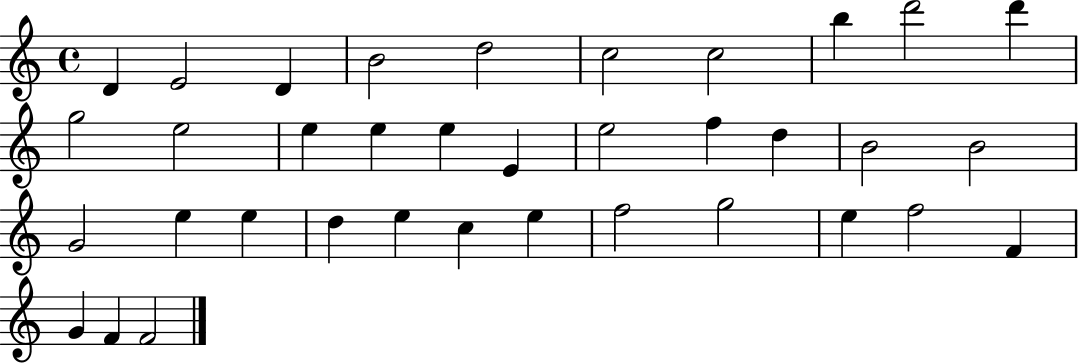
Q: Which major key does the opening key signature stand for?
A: C major